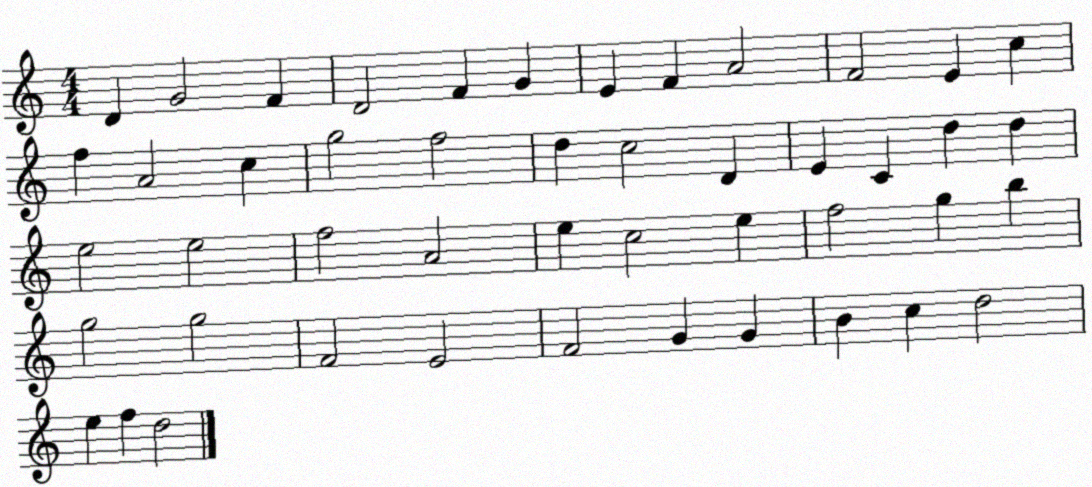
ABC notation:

X:1
T:
M:4/4
L:1/8
K:C
D2 G4 F2 | D4 F2 G2 | E2 F2 A4 | F4 E2 c2 |
f2 A4 c2 | g4 f4 | d2 c4 D2 | E2 C2 d2 d2 |
e4 e4 | f4 A4 | e2 c4 e2 | f4 g2 b2 |
g4 g4 | F4 E4 | F4 G2 G2 | B2 c2 d4 |
e2 f2 d4 |]